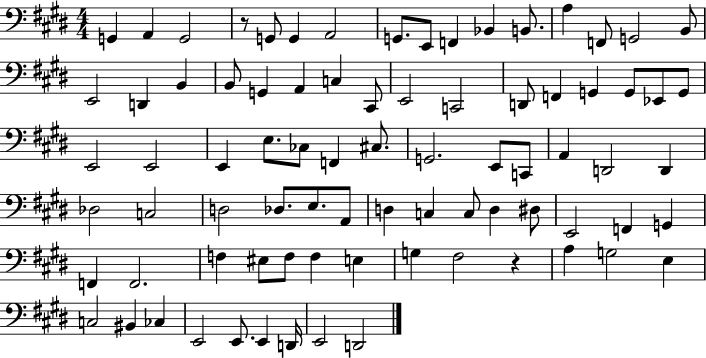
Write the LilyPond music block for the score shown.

{
  \clef bass
  \numericTimeSignature
  \time 4/4
  \key e \major
  g,4 a,4 g,2 | r8 g,8 g,4 a,2 | g,8. e,8 f,4 bes,4 b,8. | a4 f,8 g,2 b,8 | \break e,2 d,4 b,4 | b,8 g,4 a,4 c4 cis,8 | e,2 c,2 | d,8 f,4 g,4 g,8 ees,8 g,8 | \break e,2 e,2 | e,4 e8. ces8 f,4 cis8. | g,2. e,8 c,8 | a,4 d,2 d,4 | \break des2 c2 | d2 des8. e8. a,8 | d4 c4 c8 d4 dis8 | e,2 f,4 g,4 | \break f,4 f,2. | f4 eis8 f8 f4 e4 | g4 fis2 r4 | a4 g2 e4 | \break c2 bis,4 ces4 | e,2 e,8. e,4 d,16 | e,2 d,2 | \bar "|."
}